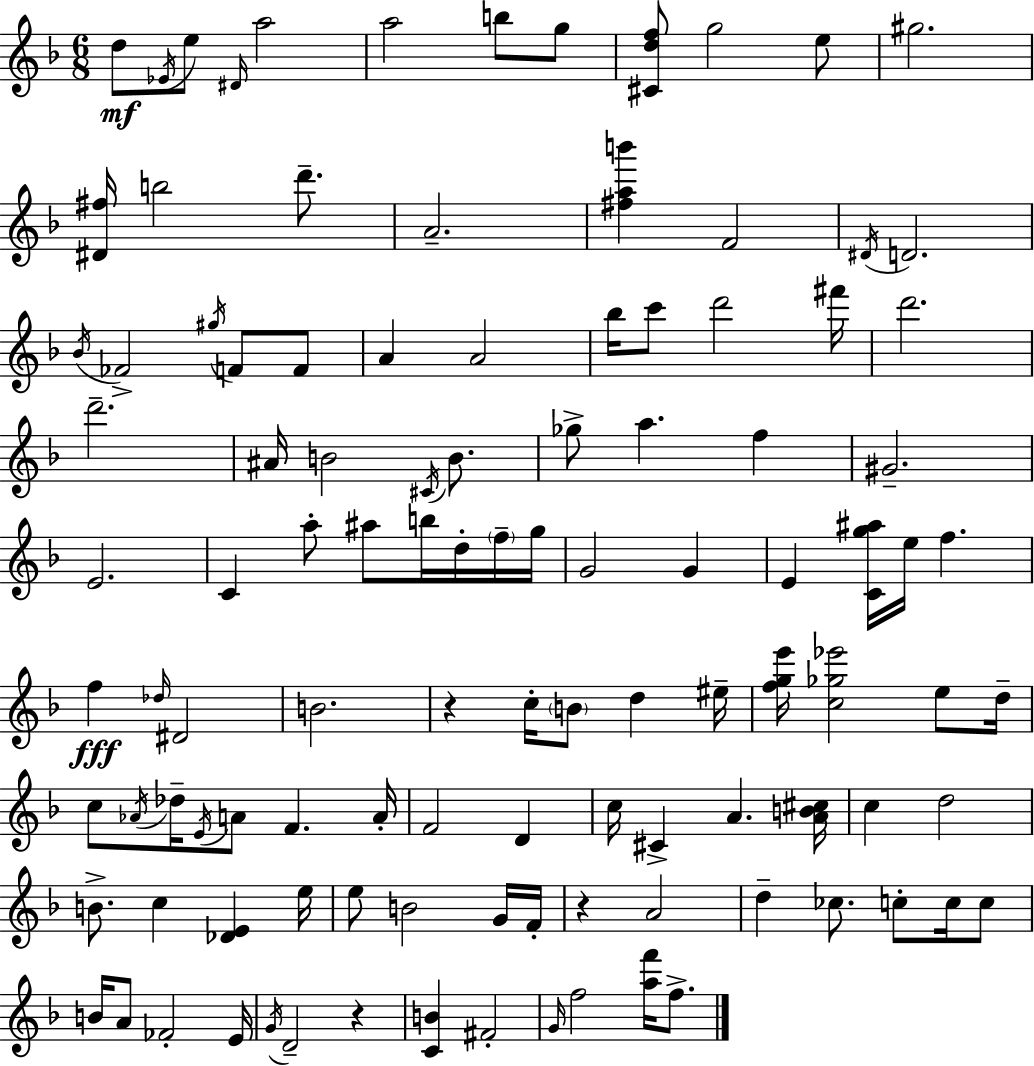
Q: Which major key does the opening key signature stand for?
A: F major